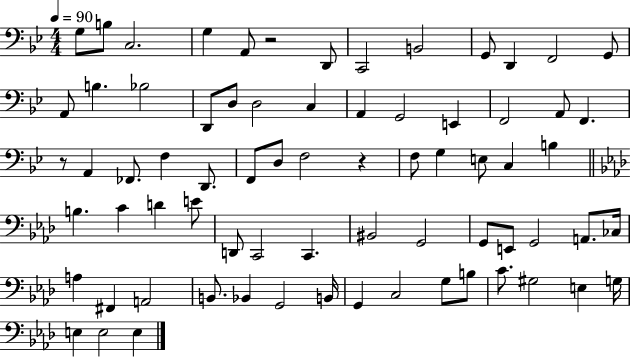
{
  \clef bass
  \numericTimeSignature
  \time 4/4
  \key bes \major
  \tempo 4 = 90
  g8 b8 c2. | g4 a,8 r2 d,8 | c,2 b,2 | g,8 d,4 f,2 g,8 | \break a,8 b4. bes2 | d,8 d8 d2 c4 | a,4 g,2 e,4 | f,2 a,8 f,4. | \break r8 a,4 fes,8. f4 d,8. | f,8 d8 f2 r4 | f8 g4 e8 c4 b4 | \bar "||" \break \key f \minor b4. c'4 d'4 e'8 | d,8 c,2 c,4. | bis,2 g,2 | g,8 e,8 g,2 a,8. ces16 | \break a4 fis,4 a,2 | b,8. bes,4 g,2 b,16 | g,4 c2 g8 b8 | c'8. gis2 e4 g16 | \break e4 e2 e4 | \bar "|."
}